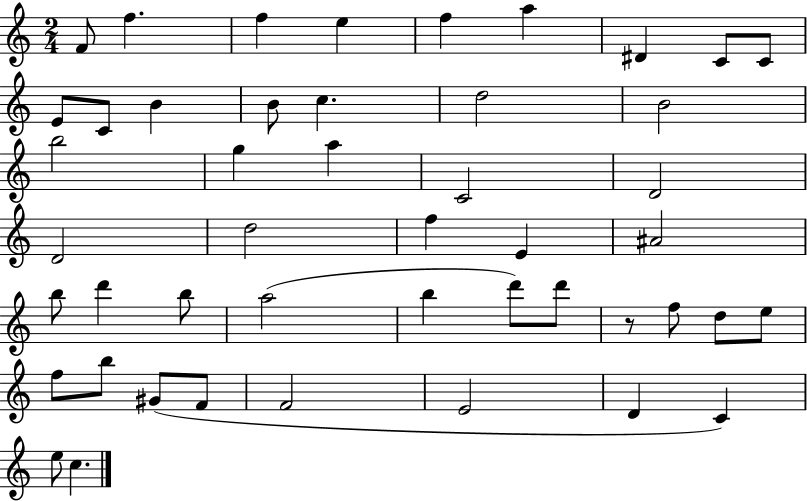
X:1
T:
M:2/4
L:1/8
K:C
F f3 | f2 e2 | f2 a2 | ^D2 C C |
E C B2 | B c3 | d4 | B4 |
b4 | g2 a2 | C4 | D4 |
D4 | d4 | f2 E2 | ^A4 |
b d'2 b | (a4 | b2 d') d' | z f d e |
f b (^G F | F4 | E4 | D2 C2) |
e c3 |]